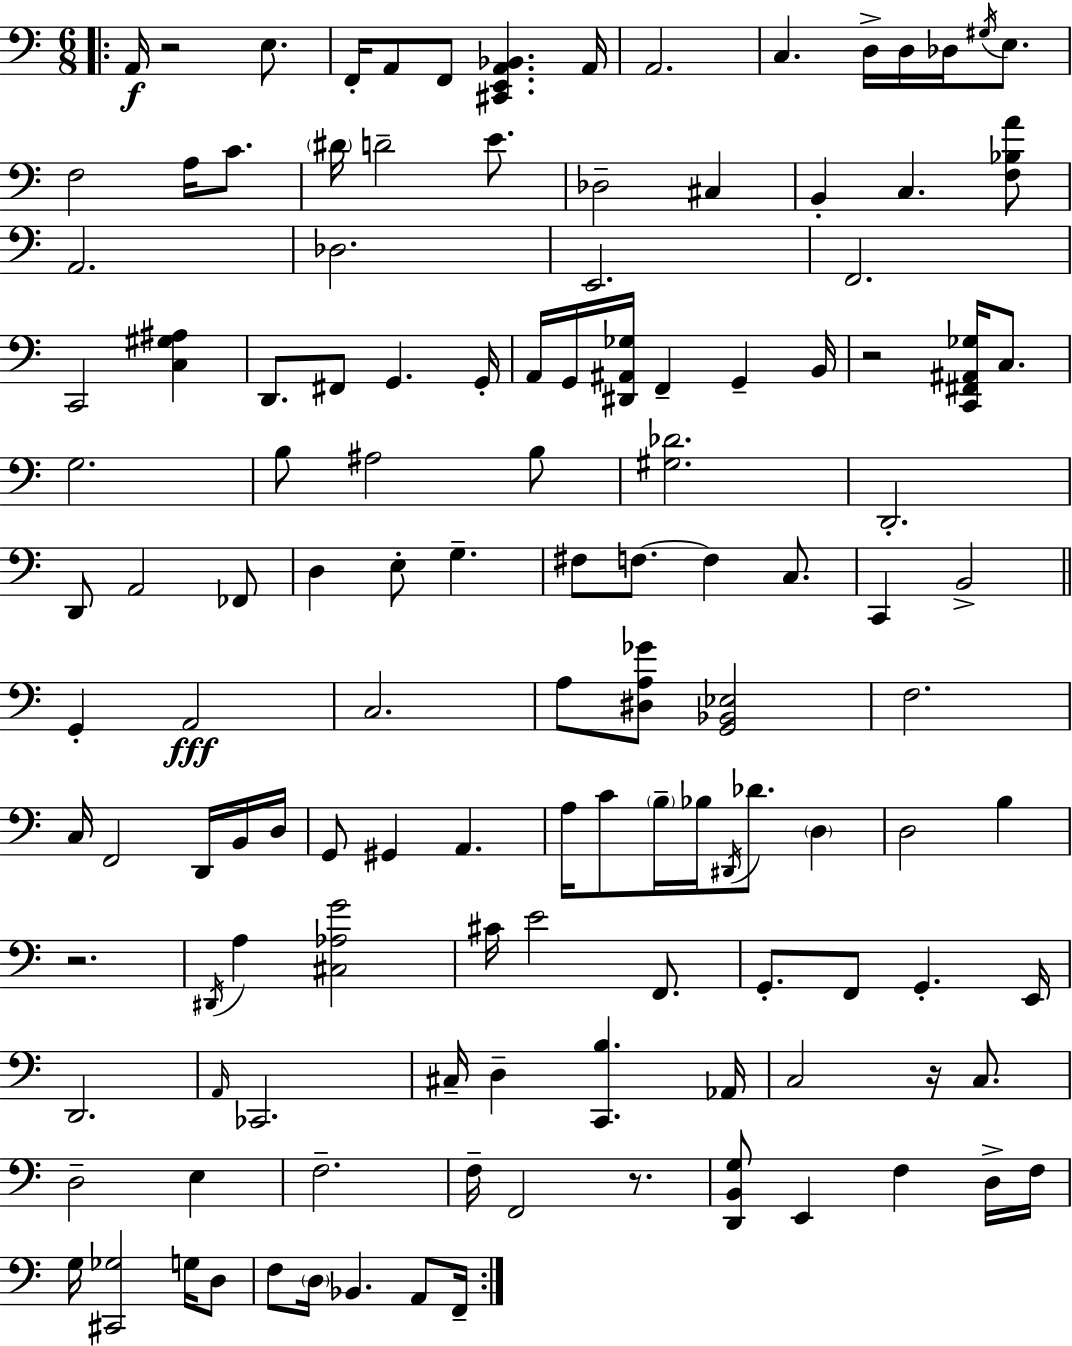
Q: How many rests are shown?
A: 5